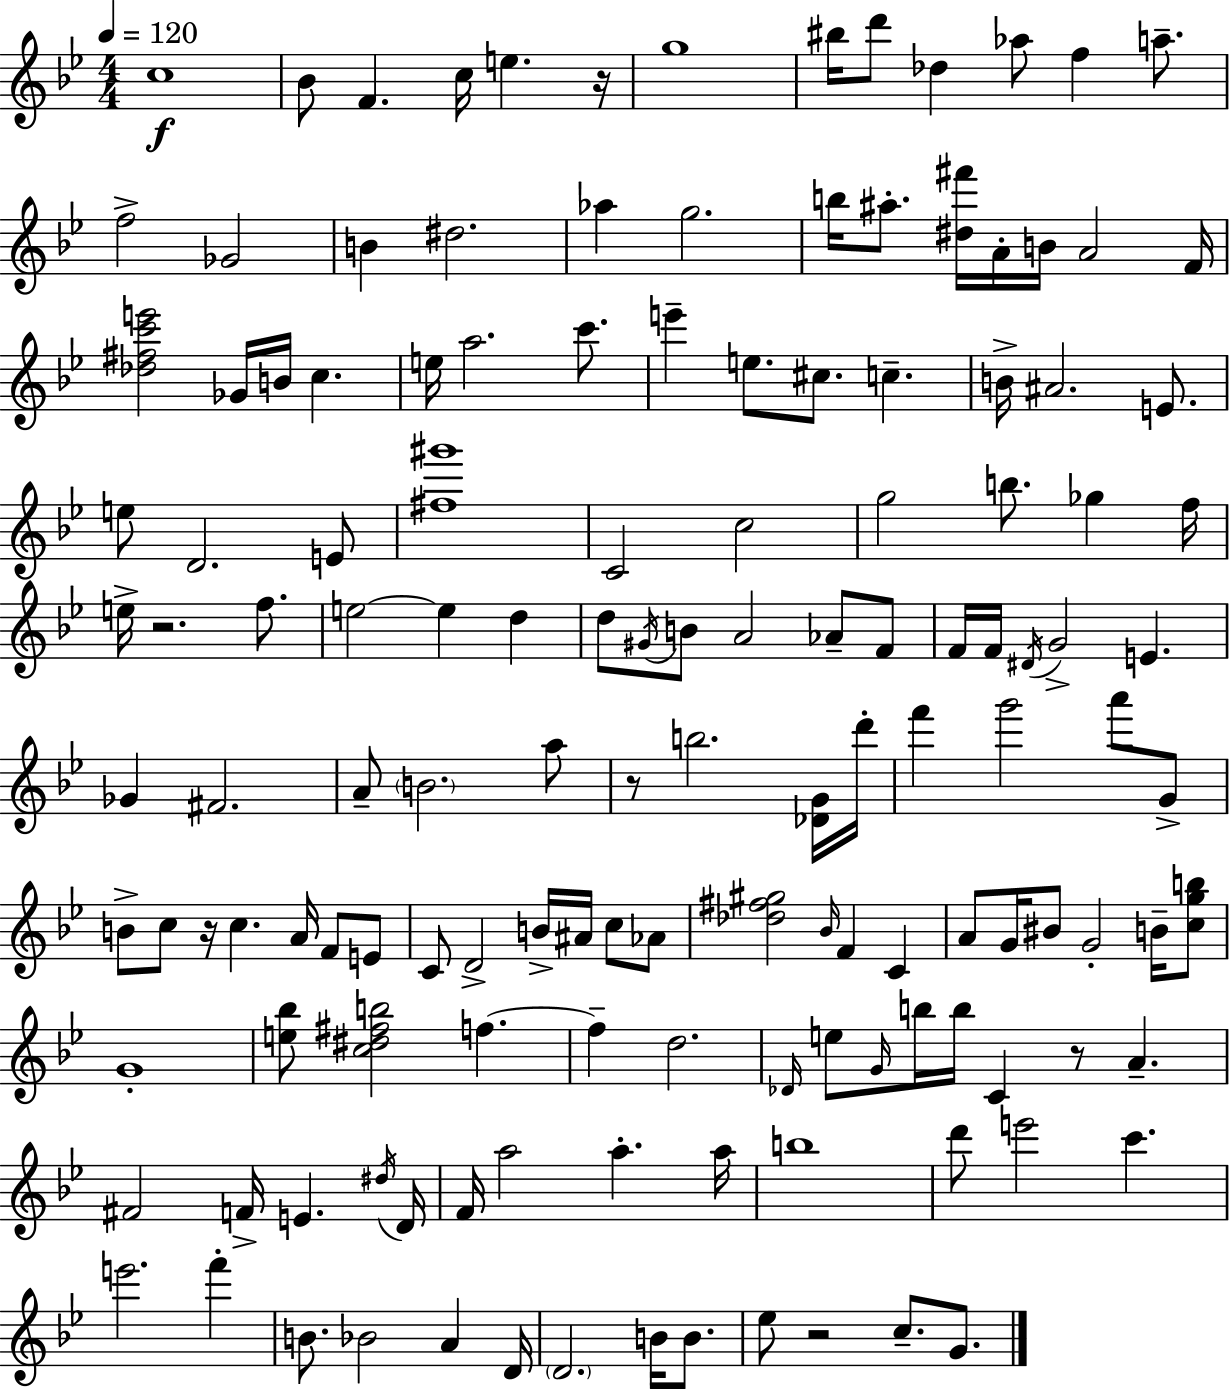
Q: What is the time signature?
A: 4/4